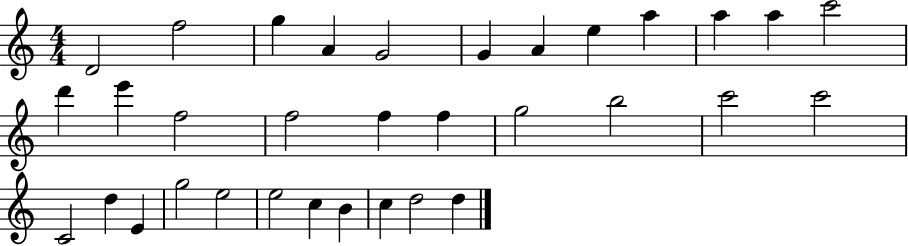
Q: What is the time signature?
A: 4/4